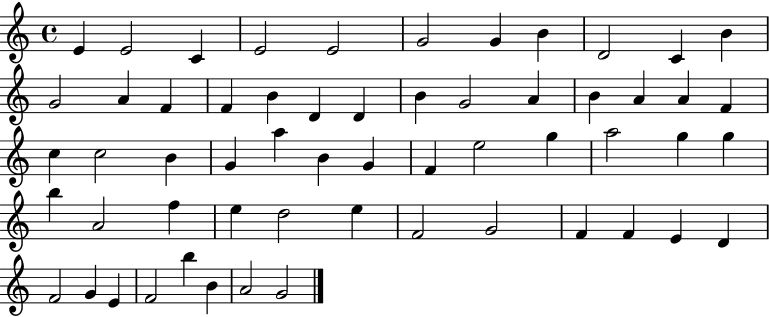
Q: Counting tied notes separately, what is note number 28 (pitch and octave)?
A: B4